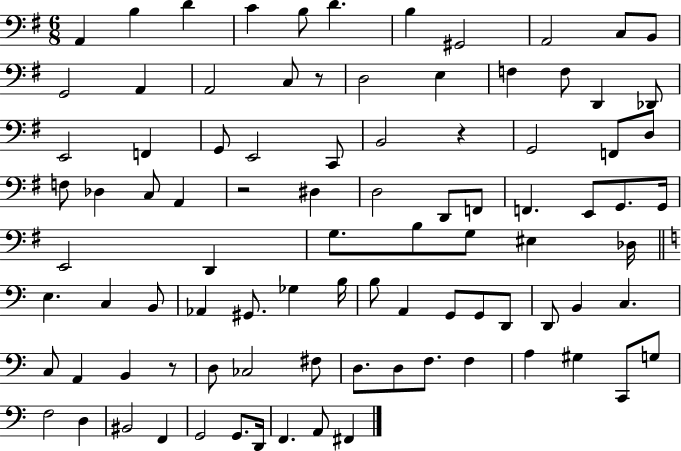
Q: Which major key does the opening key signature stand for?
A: G major